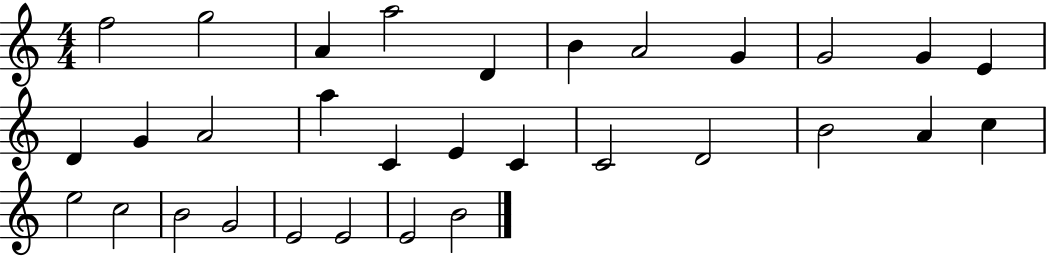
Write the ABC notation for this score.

X:1
T:
M:4/4
L:1/8
K:C
f4 g4 | A2 a4 D2 | B2 A4 G2 | G4 G2 E2 |
D2 G2 A4 | a2 C2 E2 C2 | C4 D4 | B4 A2 c2 |
e4 c4 | B4 G4 | E4 E4 | E4 B4 |]